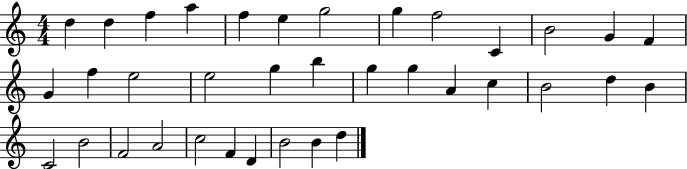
D5/q D5/q F5/q A5/q F5/q E5/q G5/h G5/q F5/h C4/q B4/h G4/q F4/q G4/q F5/q E5/h E5/h G5/q B5/q G5/q G5/q A4/q C5/q B4/h D5/q B4/q C4/h B4/h F4/h A4/h C5/h F4/q D4/q B4/h B4/q D5/q